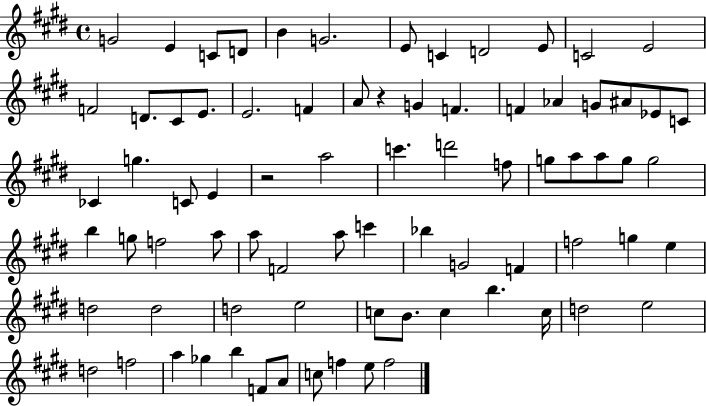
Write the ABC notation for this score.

X:1
T:
M:C
L:1/8
K:E
=G4 E2 =C =D | B2 =G6 | E =C2 =D4 E | =C4 E4 |
=F4 =D3/2 C E3/2 | E6 =F2 | A z2 =G2 =F3 | =F2 _A2 =G ^A _E =C |
_C2 =g3 =C E2 | z4 a4 | =c'3 =d'4 =f | =g a a =g =g4 |
b2 =g =f4 a | a =F4 a =c'2 | _b2 =G4 =F2 | =f4 =g2 e2 |
=d4 =d4 | =d4 e4 | =c B3/2 =c2 b3 =c/2 | =d4 e4 |
=d4 =f4 | a2 _g2 b2 =F A | =c =f2 e =f4 |]